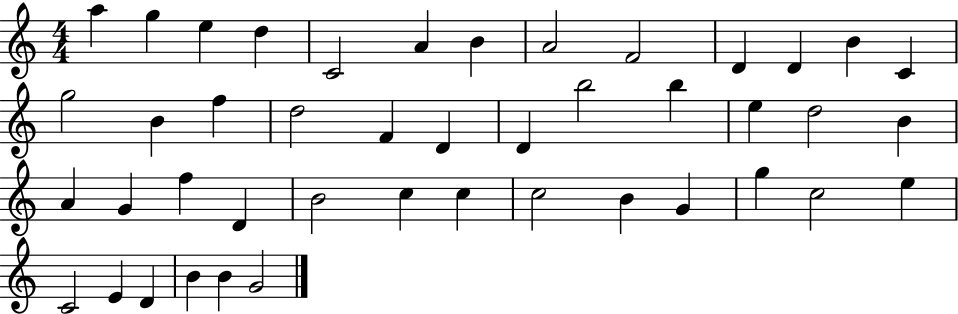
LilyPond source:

{
  \clef treble
  \numericTimeSignature
  \time 4/4
  \key c \major
  a''4 g''4 e''4 d''4 | c'2 a'4 b'4 | a'2 f'2 | d'4 d'4 b'4 c'4 | \break g''2 b'4 f''4 | d''2 f'4 d'4 | d'4 b''2 b''4 | e''4 d''2 b'4 | \break a'4 g'4 f''4 d'4 | b'2 c''4 c''4 | c''2 b'4 g'4 | g''4 c''2 e''4 | \break c'2 e'4 d'4 | b'4 b'4 g'2 | \bar "|."
}